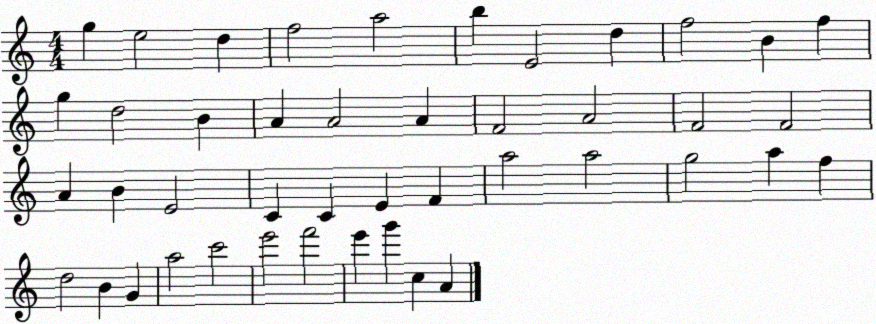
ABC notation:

X:1
T:
M:4/4
L:1/8
K:C
g2 e4 d2 | f4 a4 | b2 E4 d2 | f4 B2 f2 |
g2 d4 B2 | A2 A4 A2 | F4 A4 | F4 F4 |
A2 B2 E4 | C2 C2 E2 F2 | a4 a4 | g4 a2 f2 |
d4 B2 G2 | a4 c'4 | e'4 f'4 | e'2 g'2 c2 A2 |]